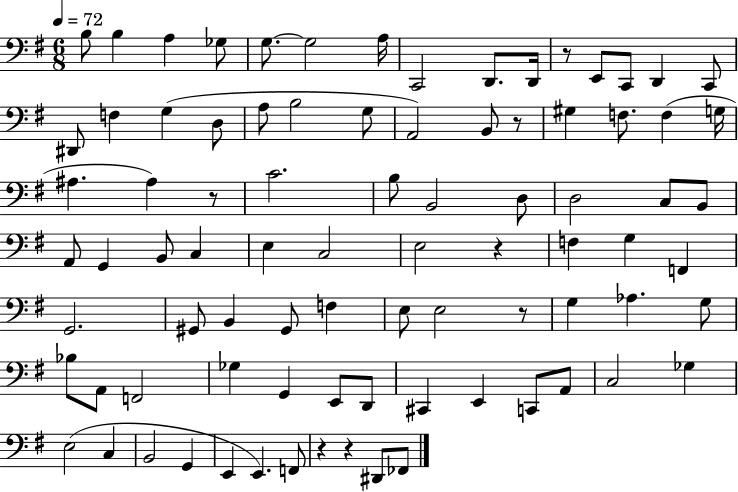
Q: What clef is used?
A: bass